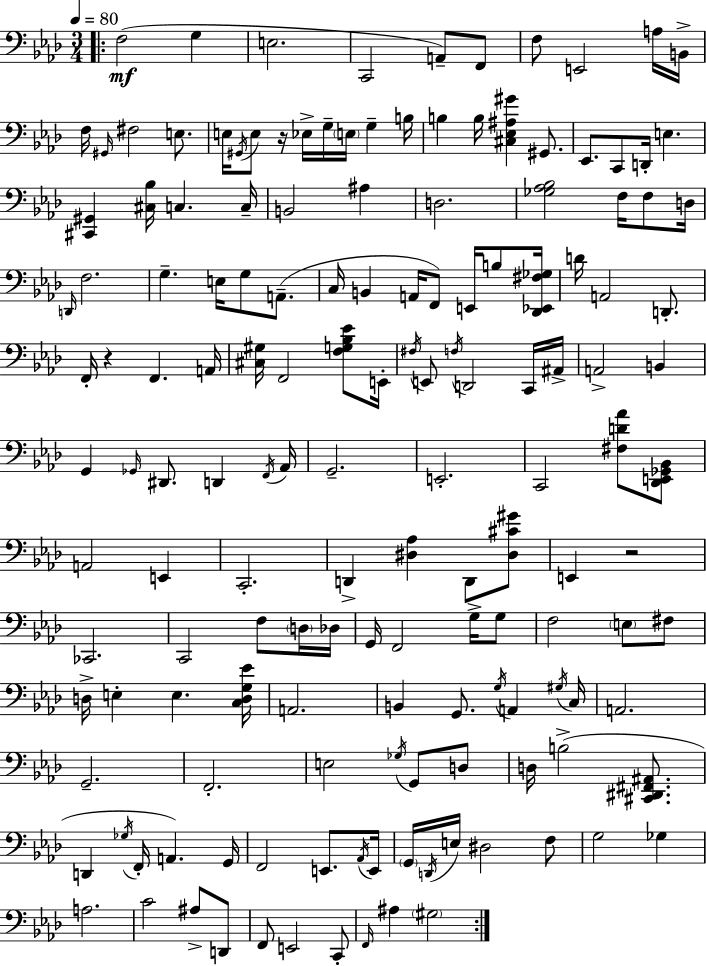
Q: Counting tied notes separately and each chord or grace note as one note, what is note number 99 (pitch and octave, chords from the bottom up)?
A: G3